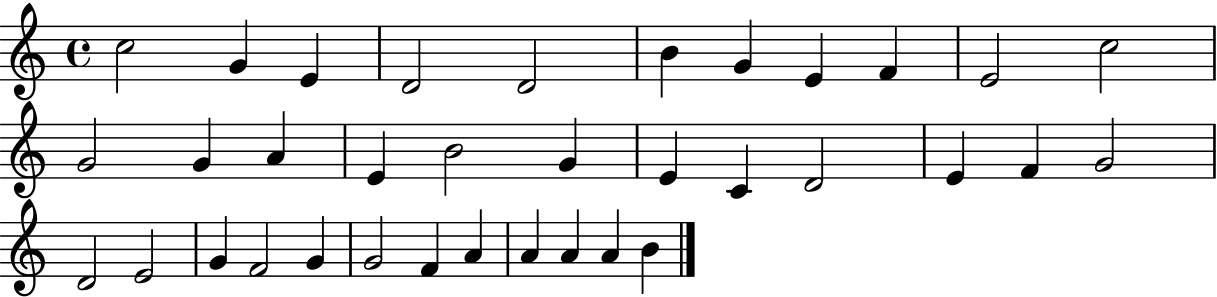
X:1
T:
M:C
L:1/8
K:C
c4 G2 E2 | D4 D4 | B2 G2 E2 F2 | E4 c4 |
G4 G2 A2 | E2 B4 G2 | E2 C2 D4 | E2 F2 G4 |
D4 E4 | G2 F4 G2 | G4 F2 A2 | A2 A2 A2 B2 |]